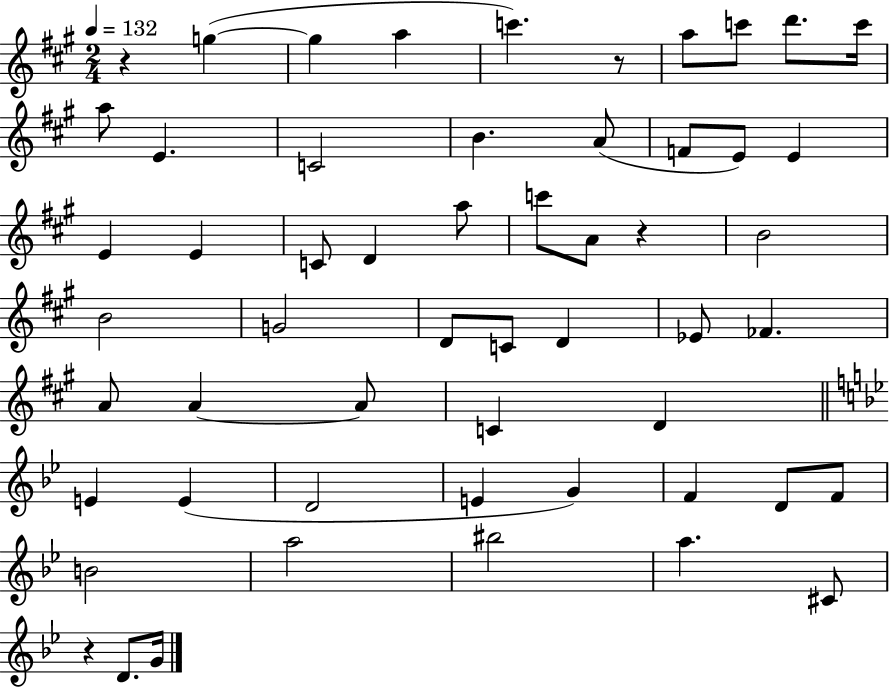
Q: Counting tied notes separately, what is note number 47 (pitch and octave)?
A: B#5